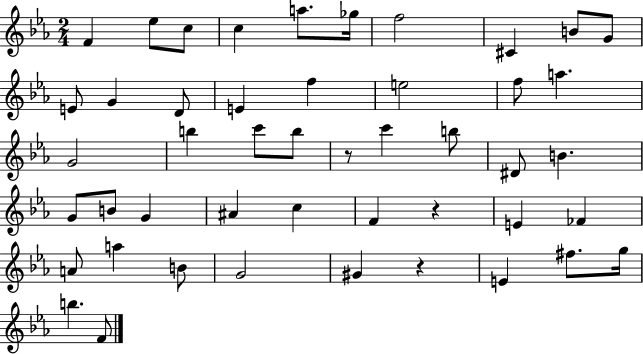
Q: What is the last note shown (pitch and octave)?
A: F4